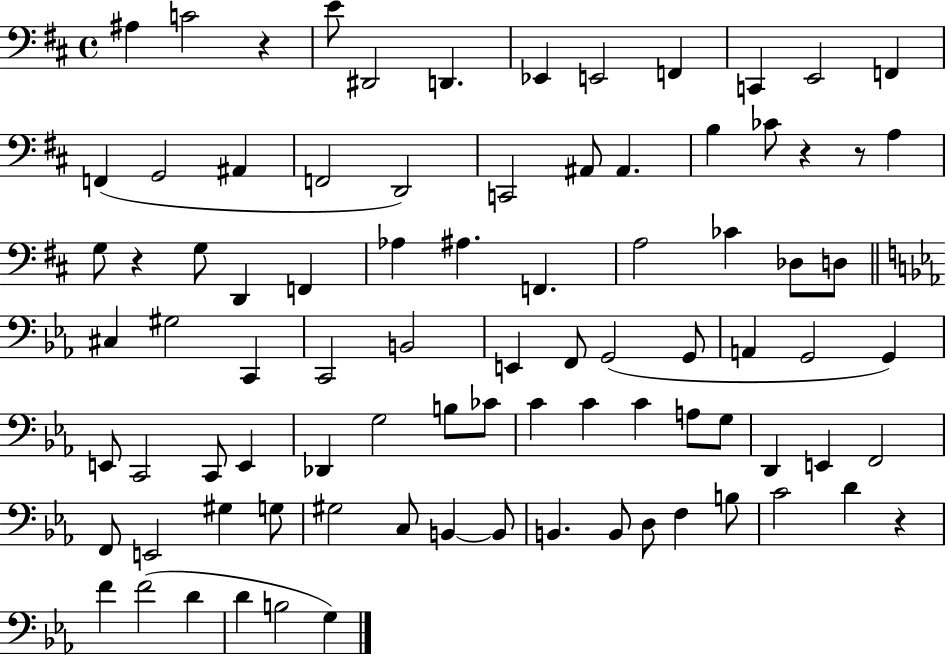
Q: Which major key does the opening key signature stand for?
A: D major